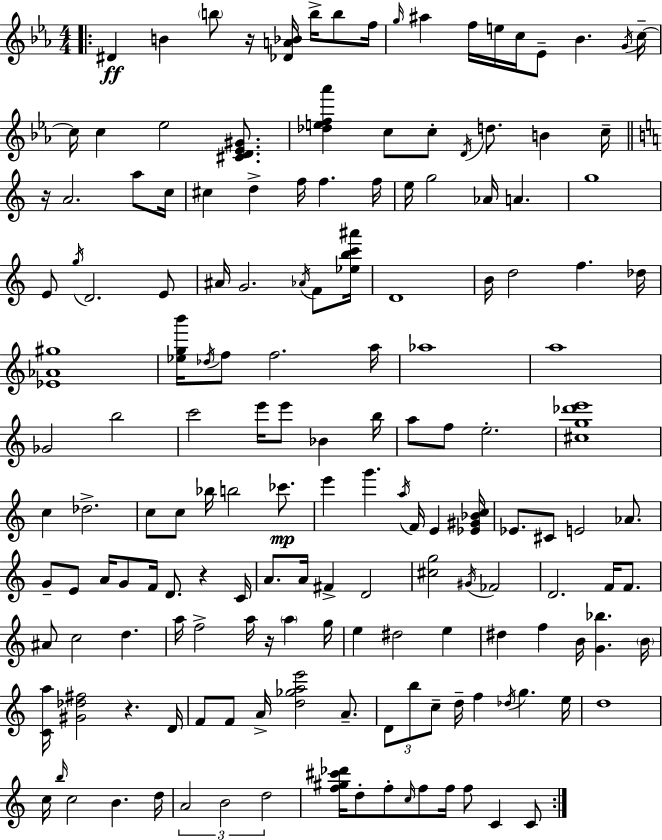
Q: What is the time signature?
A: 4/4